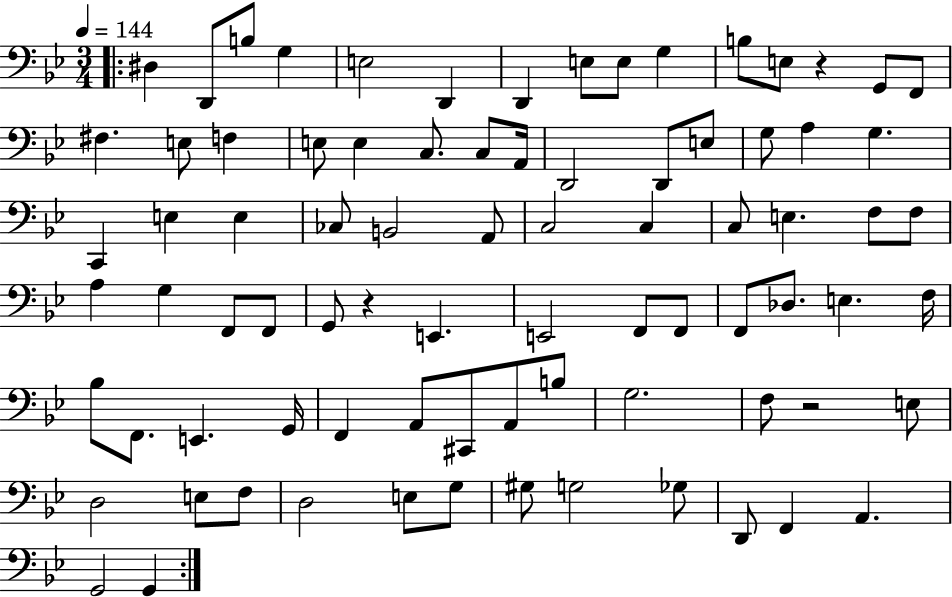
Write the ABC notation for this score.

X:1
T:
M:3/4
L:1/8
Q:1/4=144
K:Bb clef=bass
|: ^D,2 =D,, =B, G,2 | =E,4 D,,2 | D,,2 =E, =E, G,2 | =B, =E, z2 G,, F,, |
^F,3 =E, =F,2 | =E, =E,2 C,3/2 C, A,,/2 | D,,4 D,, =E, | G, A,2 G,3 |
C,,2 =E,2 =E,2 | _C, =B,,4 A,, | C,4 C,2 | C, =E,3 F, F, |
A,2 G,2 F,, F,, | G,, z2 =E,,3 | =E,,4 F,, F,, | F,, _D,3/2 =E,3 F,/2 |
B, F,,3/2 =E,,3 G,,/2 | F,,2 A,, ^C,, A,, =B, | G,6 | F, z4 =E, |
D,4 =E, F, | D,4 =E, G, | ^G, =G,4 _G, | D,, F,,2 A,,3 |
G,,4 G,,2 :|